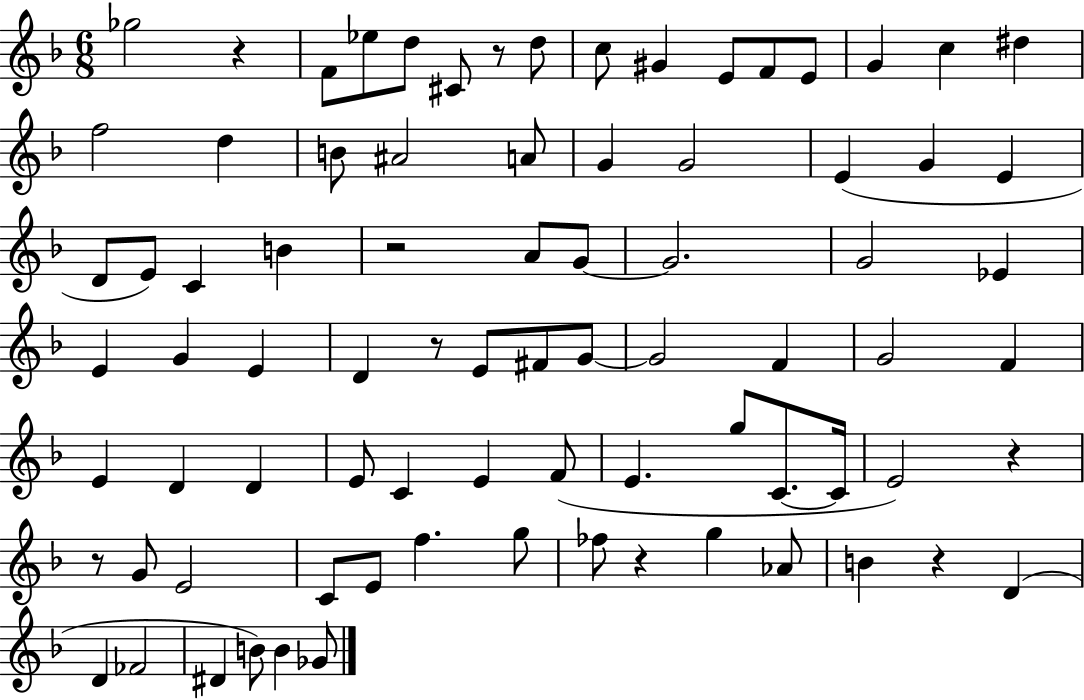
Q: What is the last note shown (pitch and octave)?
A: Gb4